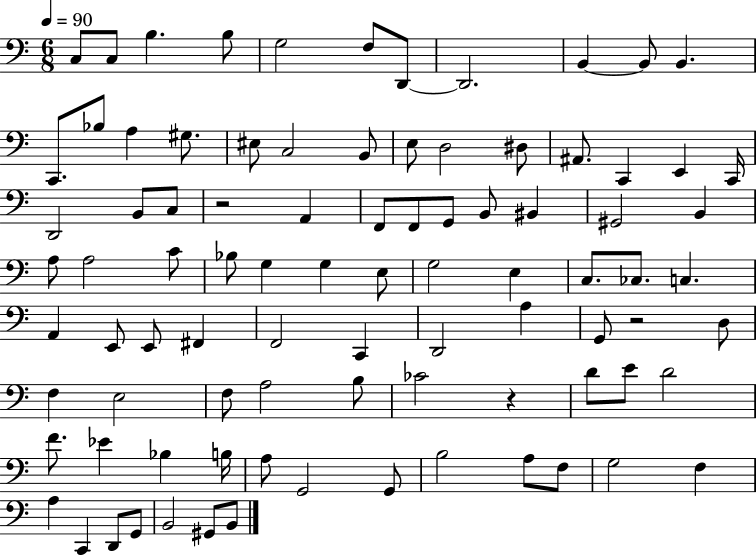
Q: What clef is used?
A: bass